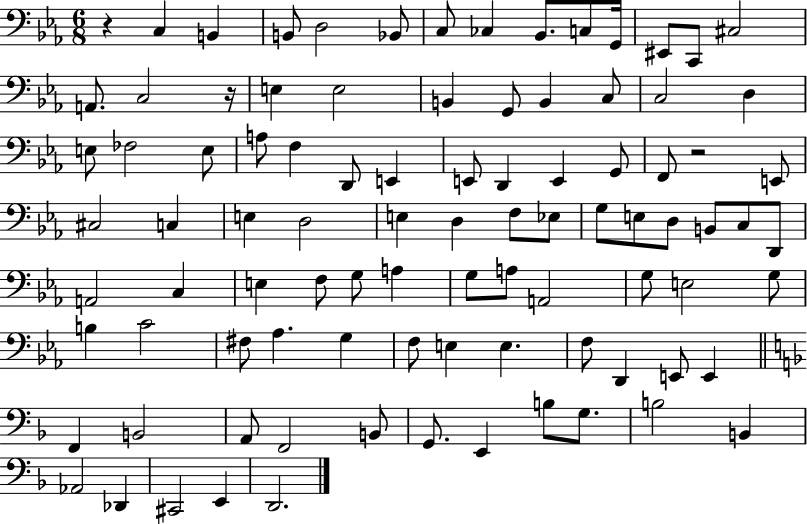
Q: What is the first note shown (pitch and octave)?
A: C3